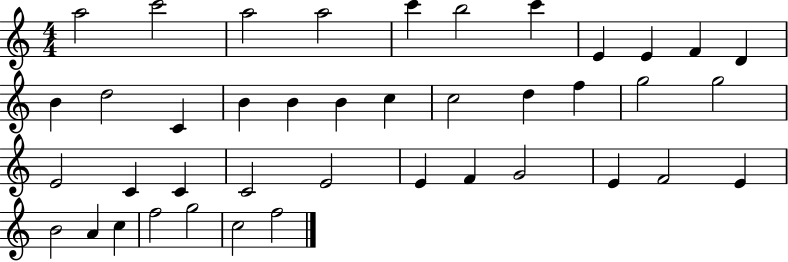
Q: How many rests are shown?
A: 0